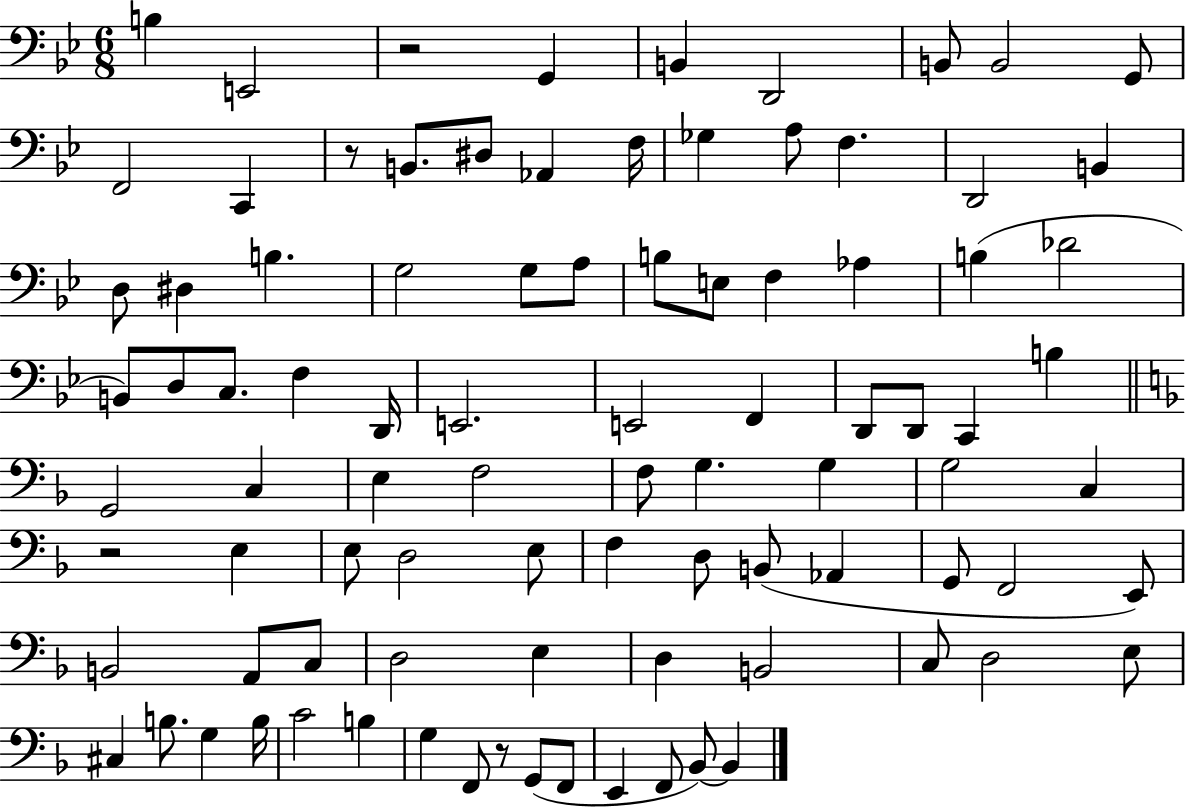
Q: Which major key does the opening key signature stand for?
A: Bb major